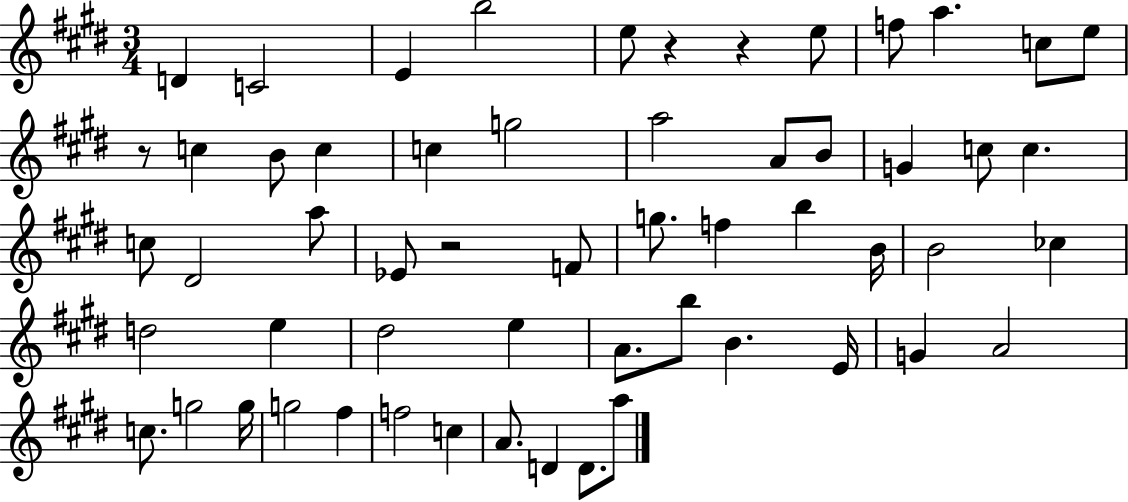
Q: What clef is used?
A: treble